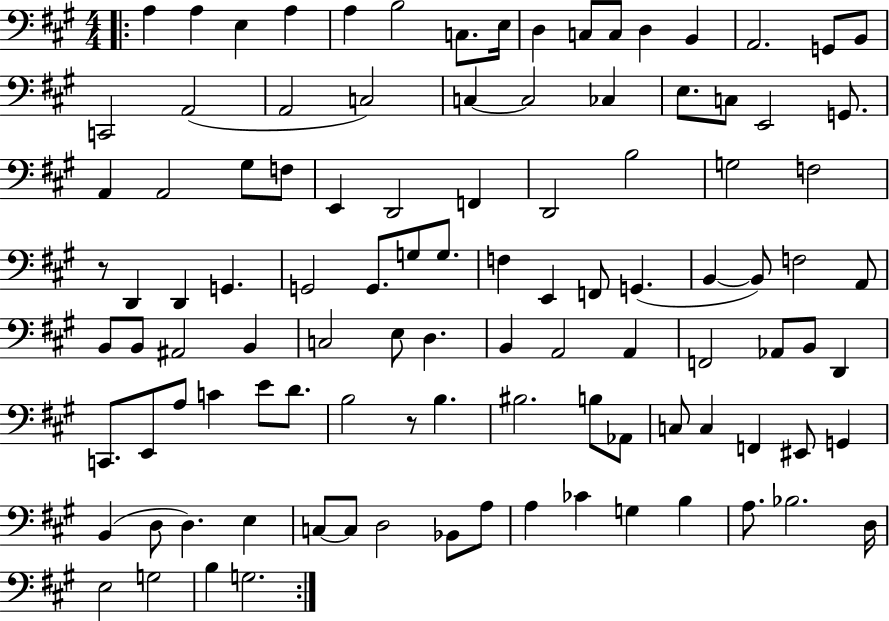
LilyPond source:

{
  \clef bass
  \numericTimeSignature
  \time 4/4
  \key a \major
  \repeat volta 2 { \bar ".|:" a4 a4 e4 a4 | a4 b2 c8. e16 | d4 c8 c8 d4 b,4 | a,2. g,8 b,8 | \break c,2 a,2( | a,2 c2) | c4~ c2 ces4 | e8. c8 e,2 g,8. | \break a,4 a,2 gis8 f8 | e,4 d,2 f,4 | d,2 b2 | g2 f2 | \break r8 d,4 d,4 g,4. | g,2 g,8. g8 g8. | f4 e,4 f,8 g,4.( | b,4~ b,8) f2 a,8 | \break b,8 b,8 ais,2 b,4 | c2 e8 d4. | b,4 a,2 a,4 | f,2 aes,8 b,8 d,4 | \break c,8. e,8 a8 c'4 e'8 d'8. | b2 r8 b4. | bis2. b8 aes,8 | c8 c4 f,4 eis,8 g,4 | \break b,4( d8 d4.) e4 | c8~ c8 d2 bes,8 a8 | a4 ces'4 g4 b4 | a8. bes2. d16 | \break e2 g2 | b4 g2. | }
}